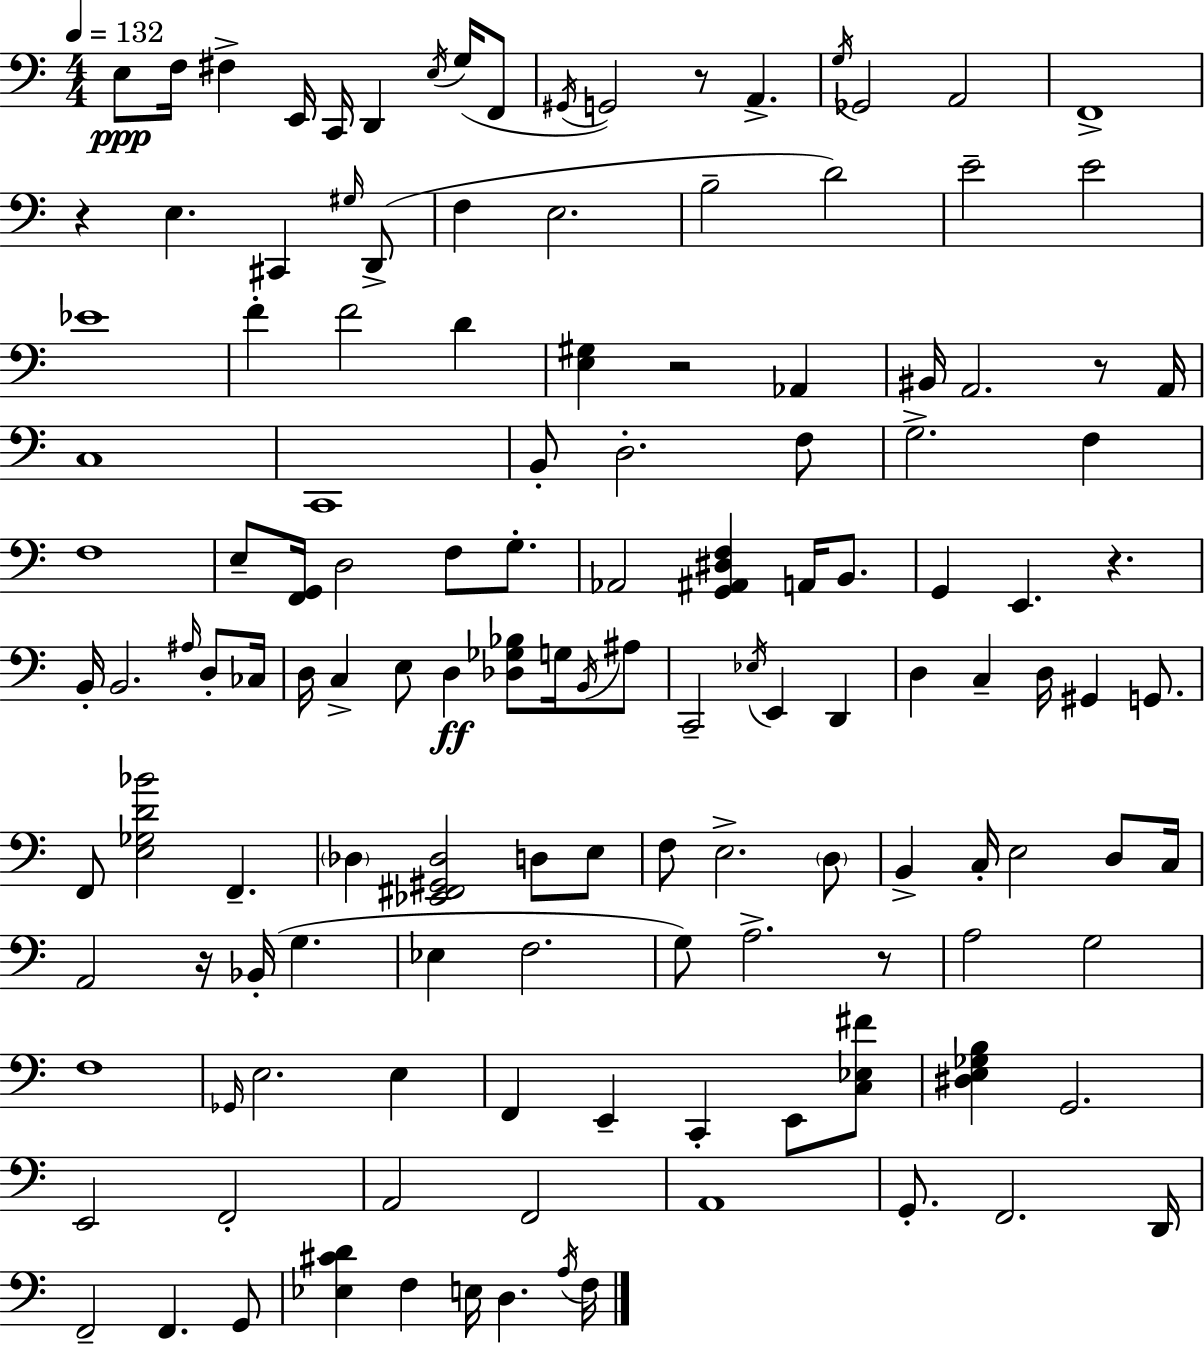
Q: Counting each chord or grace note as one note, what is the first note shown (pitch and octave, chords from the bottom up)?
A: E3